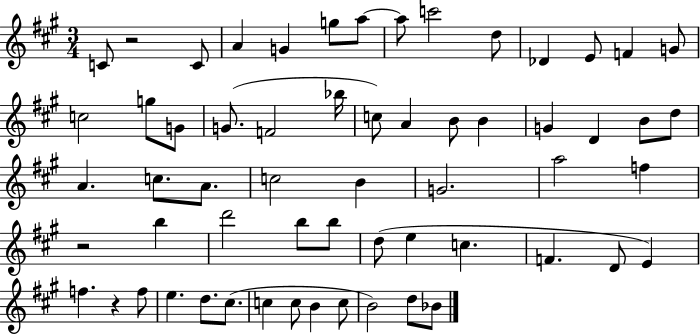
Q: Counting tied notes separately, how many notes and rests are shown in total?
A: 60